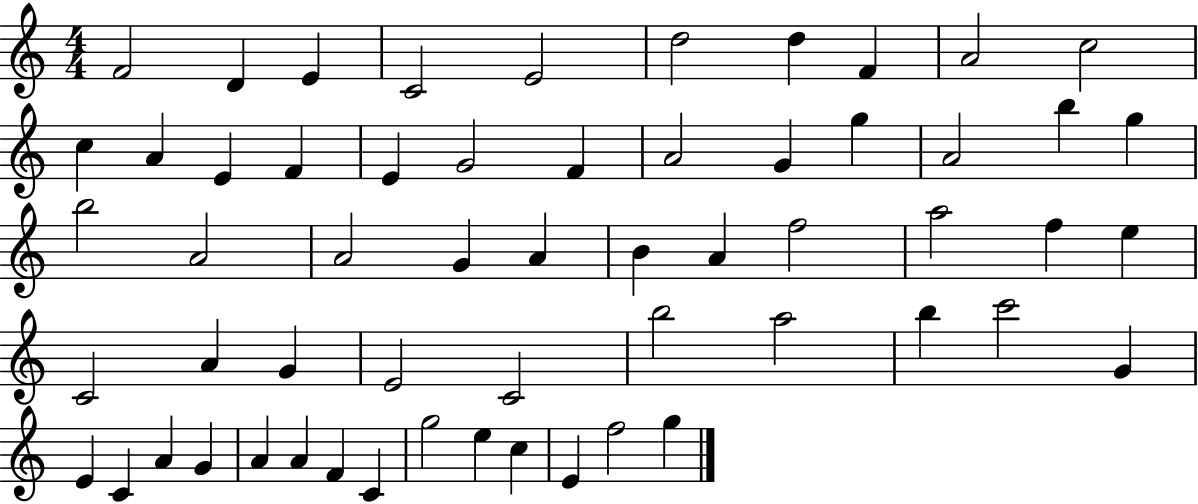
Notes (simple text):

F4/h D4/q E4/q C4/h E4/h D5/h D5/q F4/q A4/h C5/h C5/q A4/q E4/q F4/q E4/q G4/h F4/q A4/h G4/q G5/q A4/h B5/q G5/q B5/h A4/h A4/h G4/q A4/q B4/q A4/q F5/h A5/h F5/q E5/q C4/h A4/q G4/q E4/h C4/h B5/h A5/h B5/q C6/h G4/q E4/q C4/q A4/q G4/q A4/q A4/q F4/q C4/q G5/h E5/q C5/q E4/q F5/h G5/q